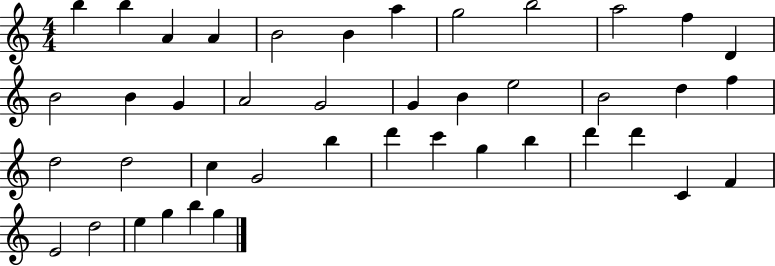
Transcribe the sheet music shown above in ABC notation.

X:1
T:
M:4/4
L:1/8
K:C
b2 b2 A2 A2 | B4 B2 a2 | g4 b4 | a4 f2 D2 |
B4 B2 G2 | A4 G4 | G2 B2 e4 | B4 d2 f2 |
d4 d4 | c2 G4 b2 | d'2 c'2 g2 b2 | d'2 d'2 C2 F2 |
E4 d4 | e2 g2 b2 g2 |]